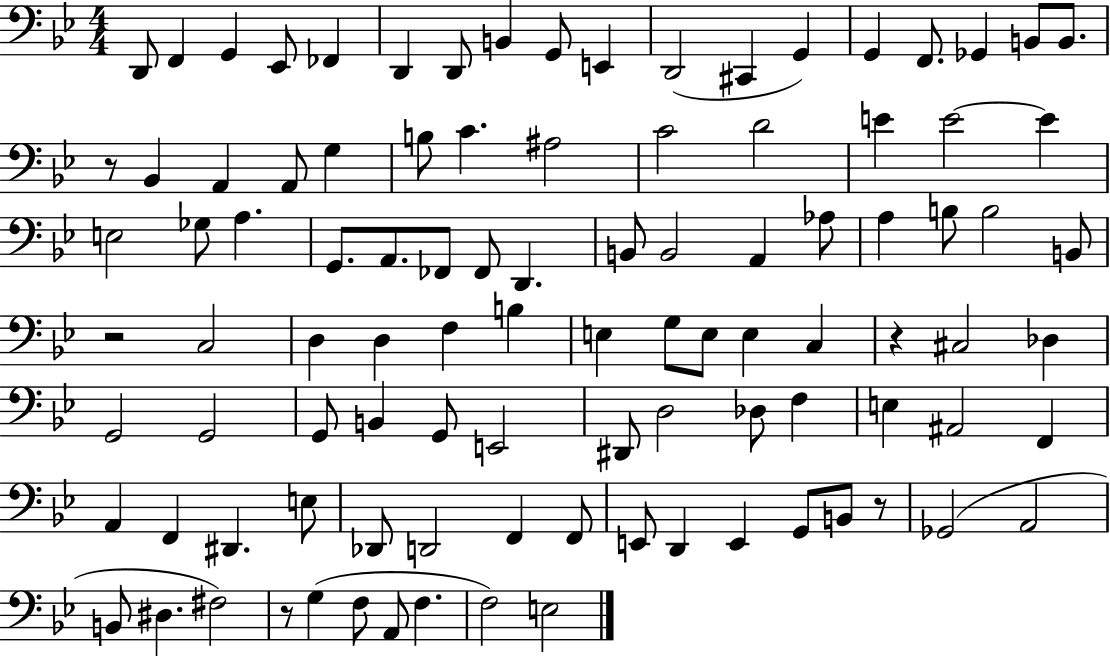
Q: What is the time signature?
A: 4/4